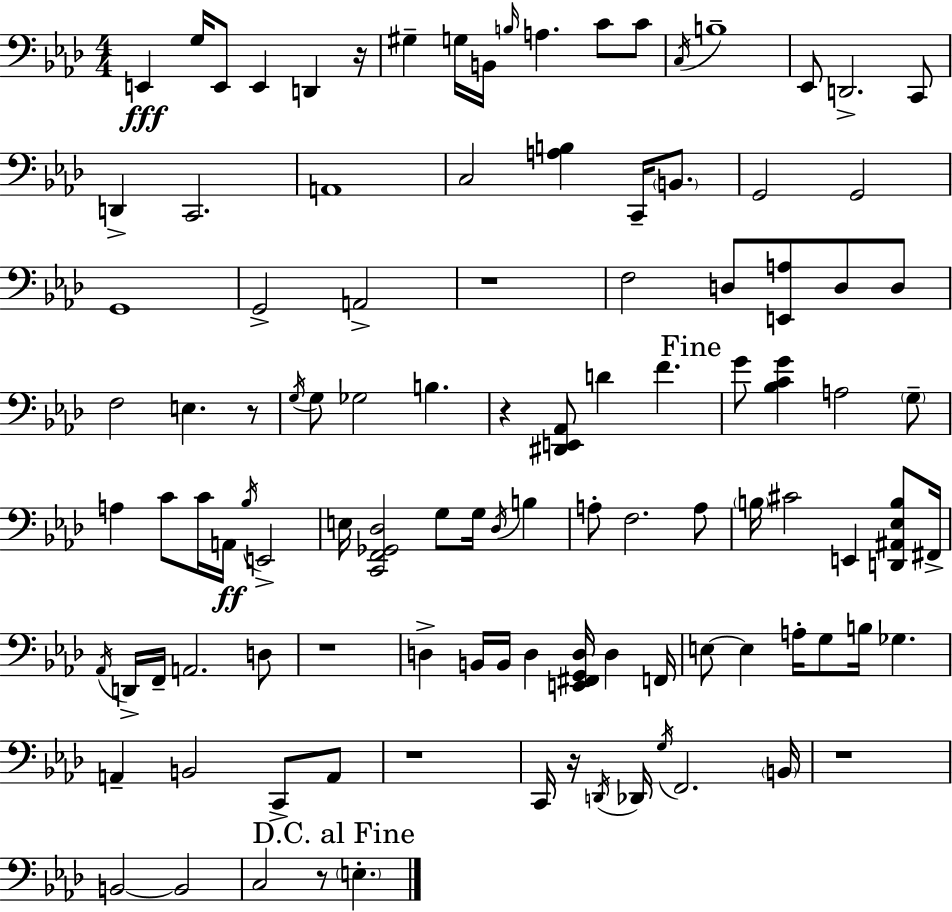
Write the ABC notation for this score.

X:1
T:
M:4/4
L:1/8
K:Fm clef=bass
!fff!=E,,2 G,/2 =E,, =E,,2 =D,,2 z/2 | !tenuto!^G,2 =G,/2 =B,,/2 {=B,/2} =A,3 C C | {/C,/2} !tenuto!=B,8 | E,, !accent!=D,,6 C,, |
!accent!=D,,2 C,,6 | =A,,8 | C,4 [=A,=B,]2 !tenuto!C,,/2 =B,,3/2 | G,,4 G,,4 |
G,,8 | !accent!G,,4 !accent!=A,,4 | z8 | F,4 =D, [=E,,=A,] =D, =D, |
F,4 =E,3 z | {/G,/2} G, _G,4 =B,3 | z2 [^D,,=E,,A,,] =D2 F3 "^Fine"| G [B,CG]2 =A,4 !tenuto!G, |
=A,2 C C/2 !ff!=A,,/2 {/B,/2} !accent!=E,,4 | =E,/2 [C,,F,,_G,,D,]4 =G, =G,/2 {/D,/2} =B,2 | .=A, F,6 =A, | =B,/2 ^C4 =E,,2 [=D,,^A,,_E,=B,] !accent!^F,,/2 |
{/A,,/2} !accent!=D,,/2 !tenuto!F,,/2 =A,,6 =D, | z8 | !accent!=D,2 =B,,/2 =B,,/2 =D,2 [=E,,^F,,G,,=D,]/2 =D,2 =F,,/2 | =E,- =E,2 .=A,/2 G, =B,/2 _G,3 |
!tenuto!=A,,2 =B,,4 !accent!C,, =A,, | z8 | C,,/2 z/2 {/=D,,/2} _D,,/2 {/G,/2} F,,6 =B,,/2 | z8 |
=B,,4- =B,,4 | C,4 z .=E,3 "^D.C. al Fine"|]